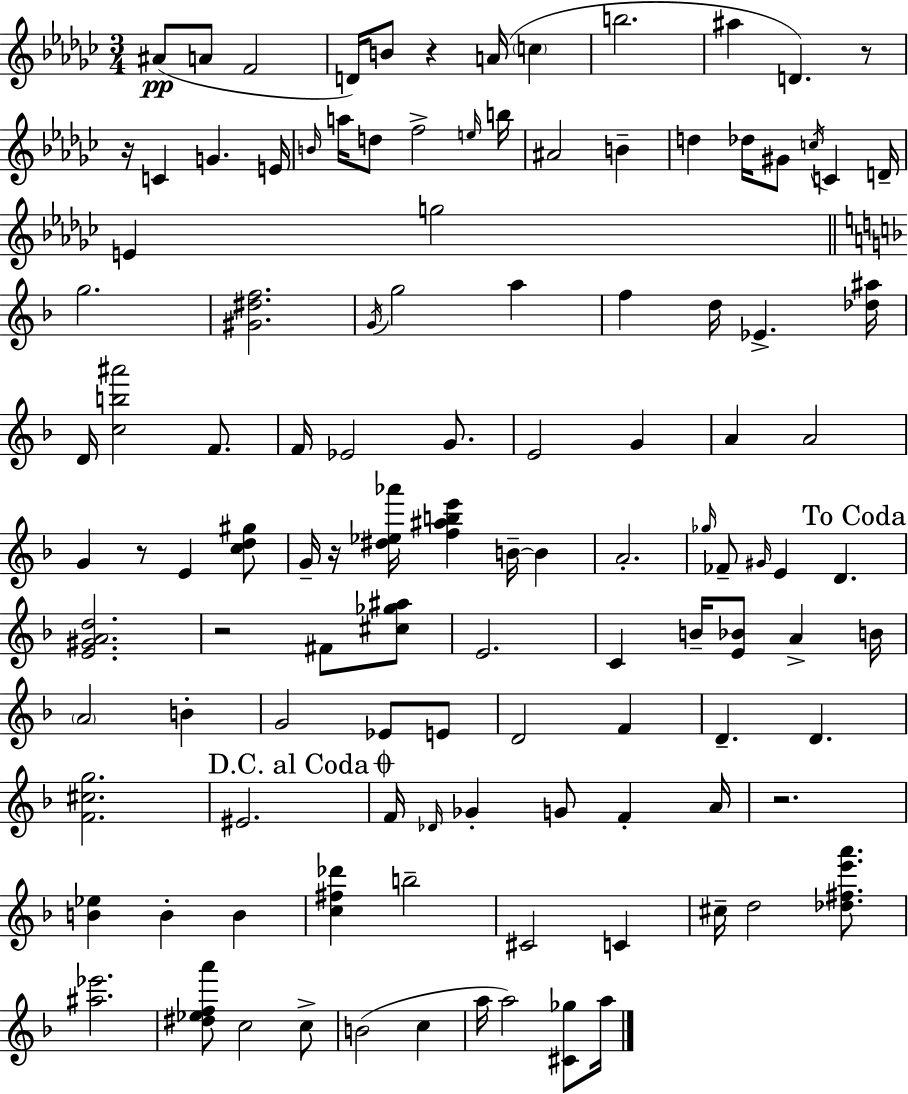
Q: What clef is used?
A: treble